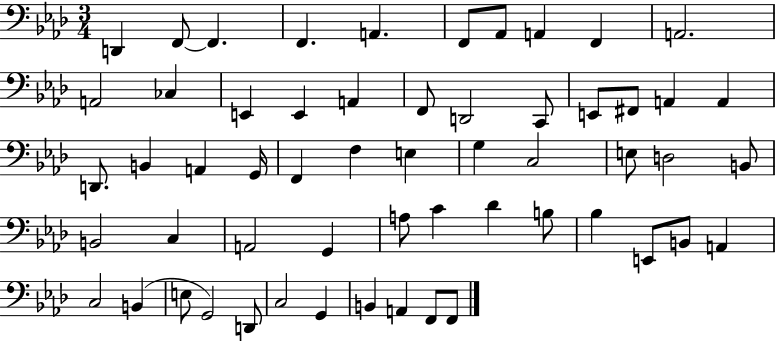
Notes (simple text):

D2/q F2/e F2/q. F2/q. A2/q. F2/e Ab2/e A2/q F2/q A2/h. A2/h Cb3/q E2/q E2/q A2/q F2/e D2/h C2/e E2/e F#2/e A2/q A2/q D2/e. B2/q A2/q G2/s F2/q F3/q E3/q G3/q C3/h E3/e D3/h B2/e B2/h C3/q A2/h G2/q A3/e C4/q Db4/q B3/e Bb3/q E2/e B2/e A2/q C3/h B2/q E3/e G2/h D2/e C3/h G2/q B2/q A2/q F2/e F2/e